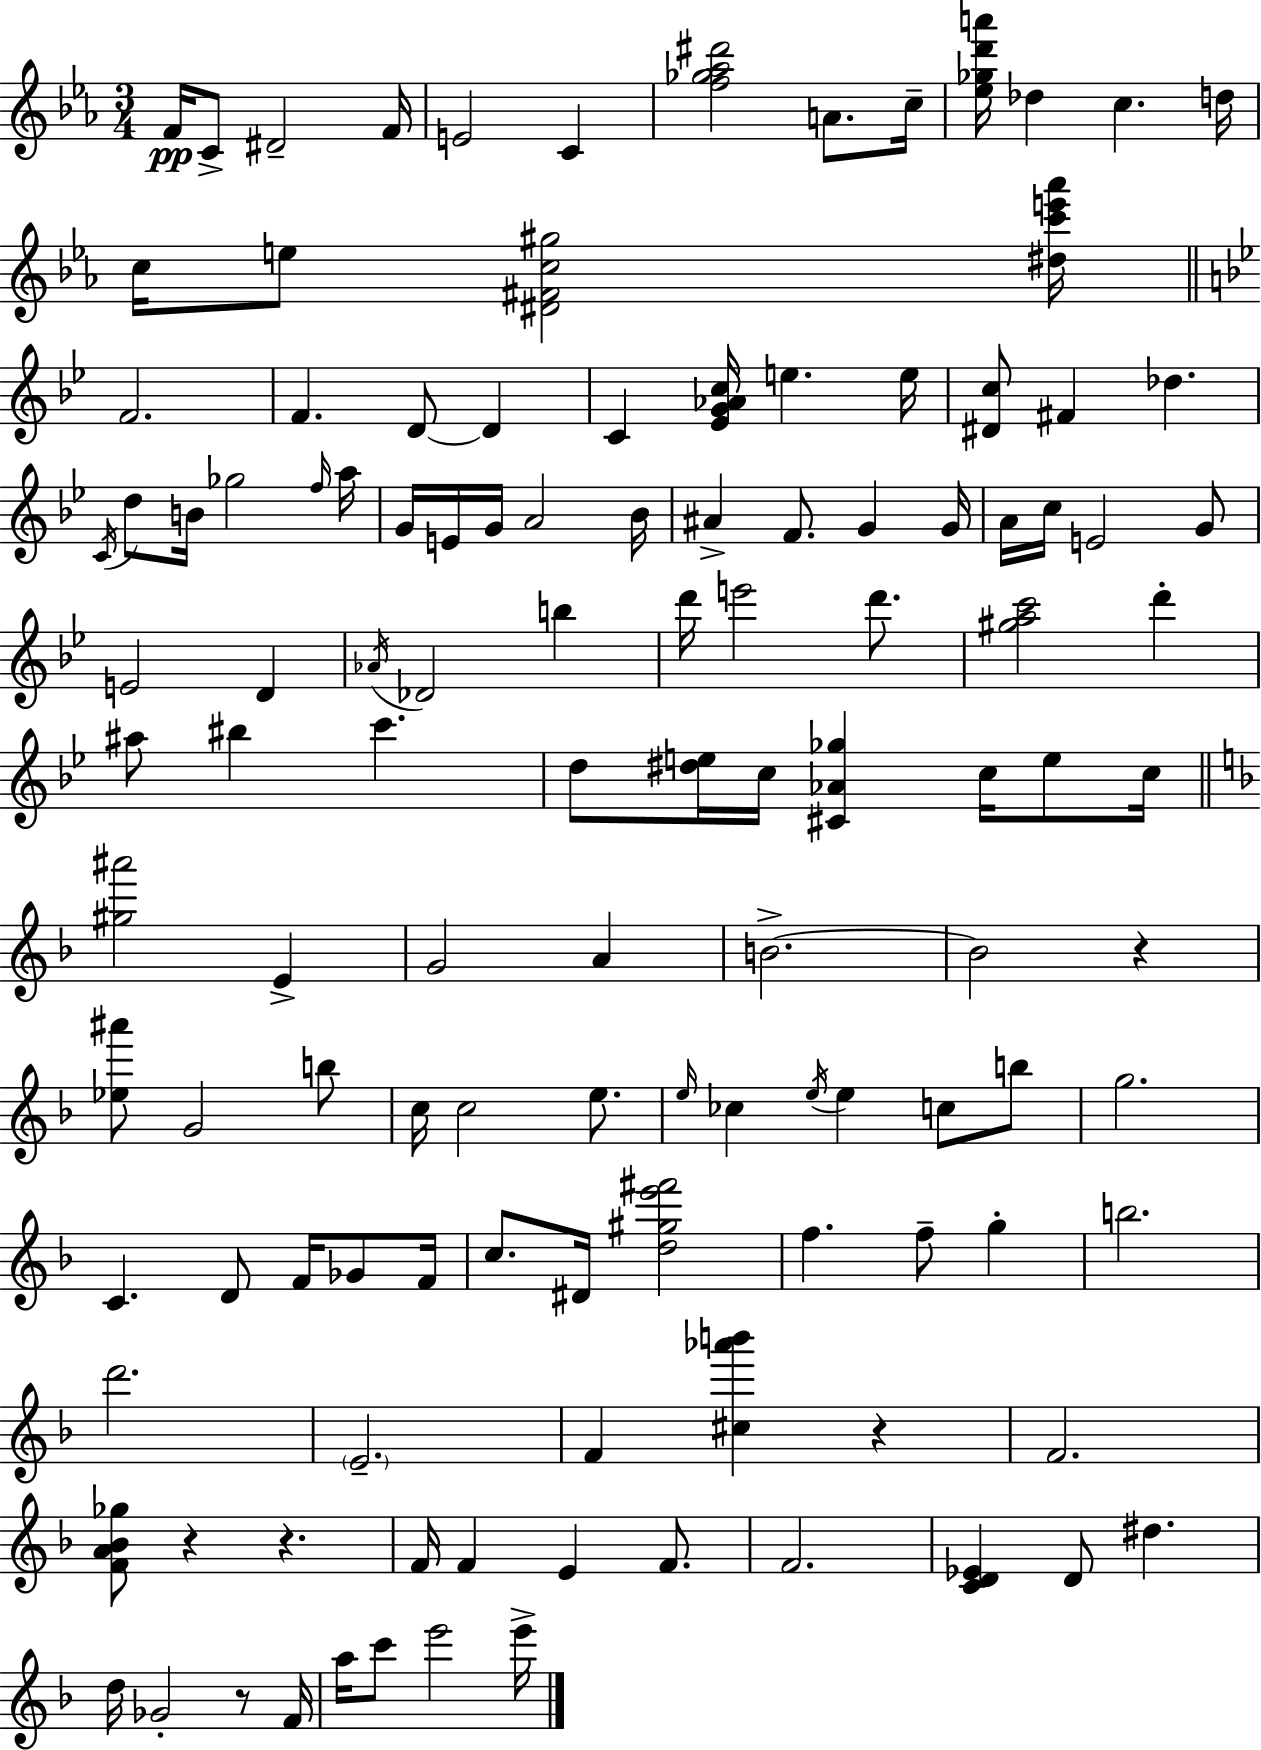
X:1
T:
M:3/4
L:1/8
K:Eb
!pp!F/2 !accent!C !tenuto!^D4 F/2 | =E4 C2 | [f_ga^d']4 =A3/2 !tenuto!c/2 | [e_gd'=a']/2 _d2 c3 =d/2 |
c/2 =e [^D^Fc^g]4 [^dc'=e'a']/2 ||
K:Bb
F6 | F3 D- D2 | C2 [EG_Ac]/2 =e3 =e/2 | [^Dc] ^F2 _d3 |
{/C/2} d =B/2 _g4 {f/2} a/2 | G/2 =E/2 G/2 A4 B/2 | !accent!^A2 F3/2 G2 G/2 | A/2 c/2 =E4 G |
=E4 D2 | {/_A/2} _D4 =b2 | d'/2 =e'4 d'3/2 | [^gac']4 .d'2 |
^a ^b2 c'3 | d [^d=e]/2 c/2 [^C_A_g]2 =c/2 =e =c/2 ||
K:F
[^g^a']4 !accent!E2 | G4 A2 | !accent!=B6- | =B4 z2 |
[_e^a'] G4 =b | c/2 c4 e3/2 | {e/2} _c2 {/e/2} e2 =c =b | g6 |
C3 D F/2 _G F/2 | c3/2 ^D/2 [=d^ge'^f']4 | f3 !tenuto!f .g2 | =b6 |
d'6 | !tenuto!E6 | F2 [^c_a'=b']2 z2 | F6 |
[FAB_g] z2 z3 | F/2 F2 E2 F3/2 | F6 | [CD_E]2 D ^d3 |
d/2 ._G4 z F/2 | a/2 c' e'4 !accent!e'/2 |]